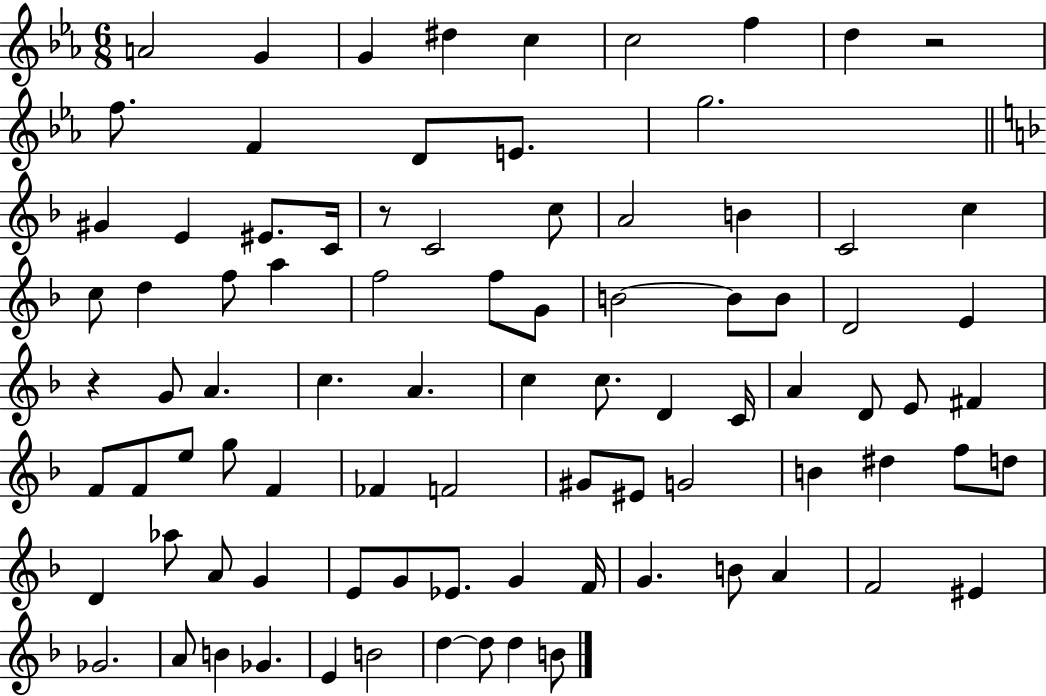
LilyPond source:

{
  \clef treble
  \numericTimeSignature
  \time 6/8
  \key ees \major
  a'2 g'4 | g'4 dis''4 c''4 | c''2 f''4 | d''4 r2 | \break f''8. f'4 d'8 e'8. | g''2. | \bar "||" \break \key f \major gis'4 e'4 eis'8. c'16 | r8 c'2 c''8 | a'2 b'4 | c'2 c''4 | \break c''8 d''4 f''8 a''4 | f''2 f''8 g'8 | b'2~ b'8 b'8 | d'2 e'4 | \break r4 g'8 a'4. | c''4. a'4. | c''4 c''8. d'4 c'16 | a'4 d'8 e'8 fis'4 | \break f'8 f'8 e''8 g''8 f'4 | fes'4 f'2 | gis'8 eis'8 g'2 | b'4 dis''4 f''8 d''8 | \break d'4 aes''8 a'8 g'4 | e'8 g'8 ees'8. g'4 f'16 | g'4. b'8 a'4 | f'2 eis'4 | \break ges'2. | a'8 b'4 ges'4. | e'4 b'2 | d''4~ d''8 d''4 b'8 | \break \bar "|."
}